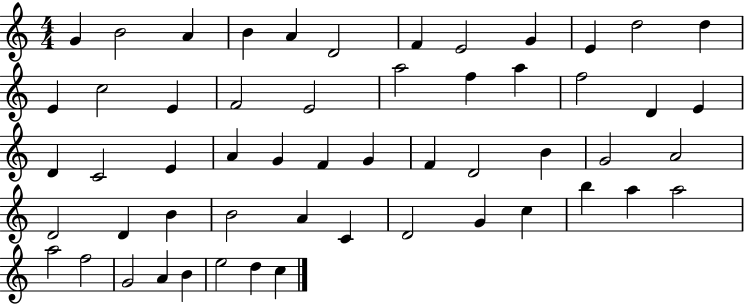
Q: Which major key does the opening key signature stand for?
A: C major